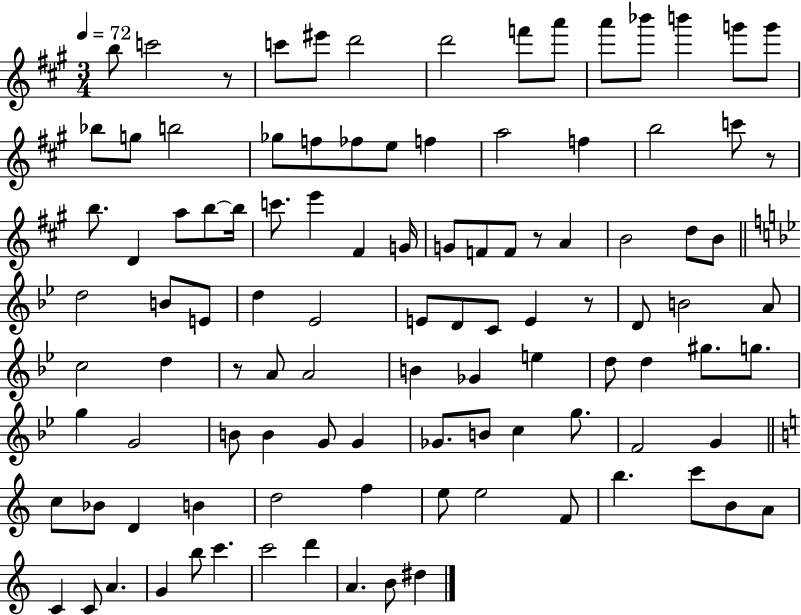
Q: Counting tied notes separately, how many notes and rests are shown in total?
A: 105